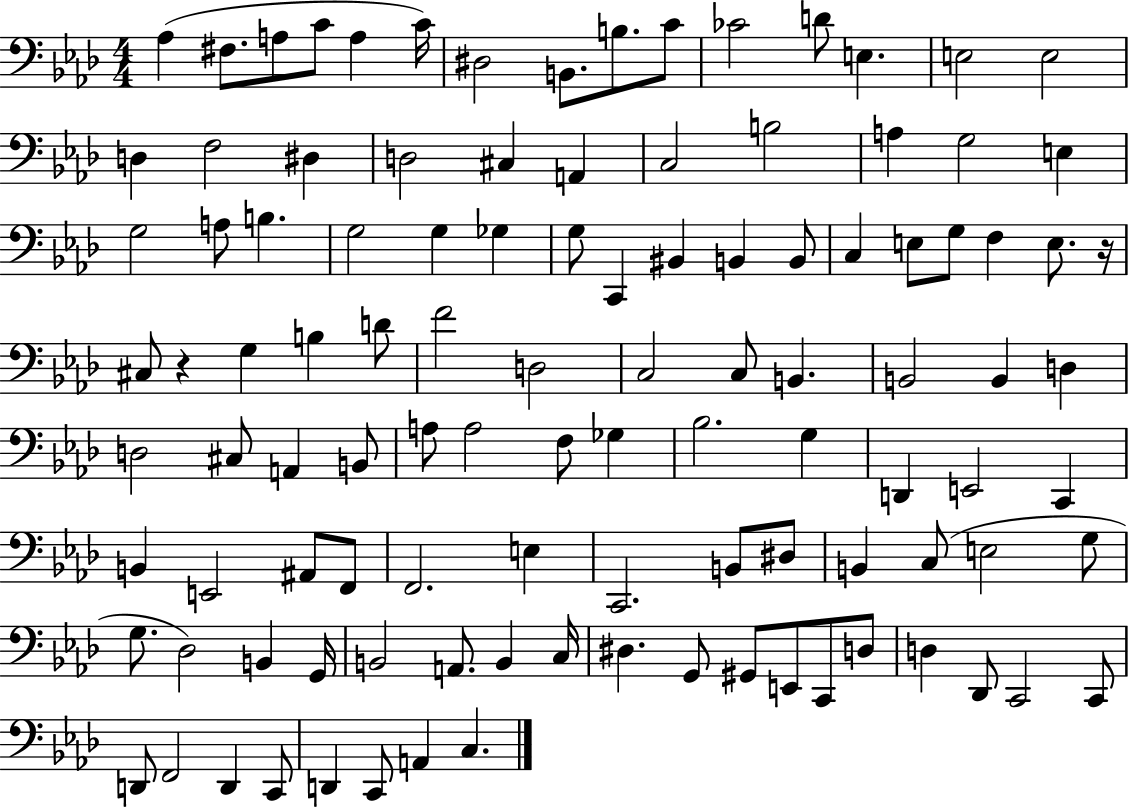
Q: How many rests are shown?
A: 2